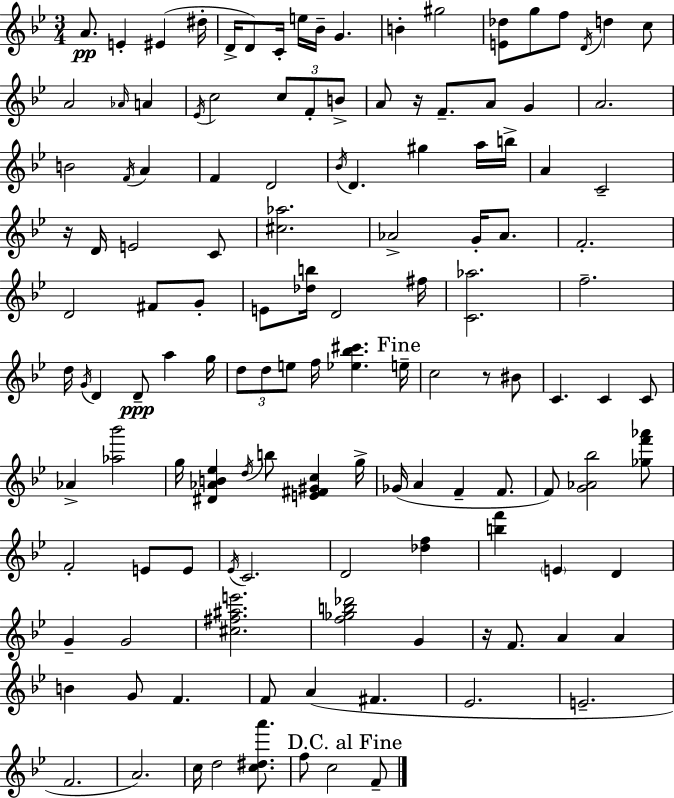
{
  \clef treble
  \numericTimeSignature
  \time 3/4
  \key bes \major
  a'8.\pp e'4-. eis'4( dis''16-. | d'16-> d'8) c'16-. e''16 bes'16-- g'4. | b'4-. gis''2 | <e' des''>8 g''8 f''8 \acciaccatura { d'16 } d''4 c''8 | \break a'2 \grace { aes'16 } a'4 | \acciaccatura { ees'16 } c''2 \tuplet 3/2 { c''8 f'8-. b'8-> } | a'8 r16 f'8.-- a'8 g'4 | a'2. | \break b'2 \acciaccatura { f'16 } a'4 | f'4 d'2 | \acciaccatura { bes'16 } d'4. gis''4 a''16 b''16-> | a'4 c'2-- | \break r16 d'16 e'2 c'8 | <cis'' aes''>2. | aes'2-> g'16-. aes'8. | f'2.-. | \break d'2 fis'8 g'8-. | e'8 <des'' b''>16 d'2 fis''16 | <c' aes''>2. | f''2.-- | \break d''16 \acciaccatura { g'16 } d'4 d'8--\ppp a''4 g''16 | \tuplet 3/2 { d''8 d''8 e''8 } f''16 <ees'' bes'' cis'''>4. e''16-- | \once \override Score.RehearsalMark.break-visibility = #begin-of-line-invisible \once \override Score.RehearsalMark.self-alignment-X = #RIGHT \mark "Fine" c''2 r8 bis'8 | c'4. c'4 c'8 | \break aes'4-> <aes'' bes'''>2 | g''16 <dis' aes' b' ees''>4 \acciaccatura { d''16 } b''8 <e' fis' gis' c''>4 g''16-> | ges'16( a'4 f'4-- f'8. | f'8) <g' aes' bes''>2 <ges'' f''' aes'''>8 | \break f'2-. e'8 e'8 | \acciaccatura { ees'16 } c'2. | d'2 <des'' f''>4 | <b'' f'''>4 \parenthesize e'4 d'4 | \break g'4-- g'2 | <cis'' fis'' ais'' e'''>2. | <f'' ges'' b'' des'''>2 g'4 | r16 f'8. a'4 a'4 | \break b'4 g'8 f'4. | f'8 a'4( fis'4. | ees'2. | e'2.-- | \break f'2. | a'2.) | c''16 d''2 <c'' dis'' a'''>8. | f''8 c''2 f'8-- | \break \once \override Score.RehearsalMark.break-visibility = #begin-of-line-invisible \once \override Score.RehearsalMark.self-alignment-X = #RIGHT \mark "D.C. al Fine" \bar "|."
}